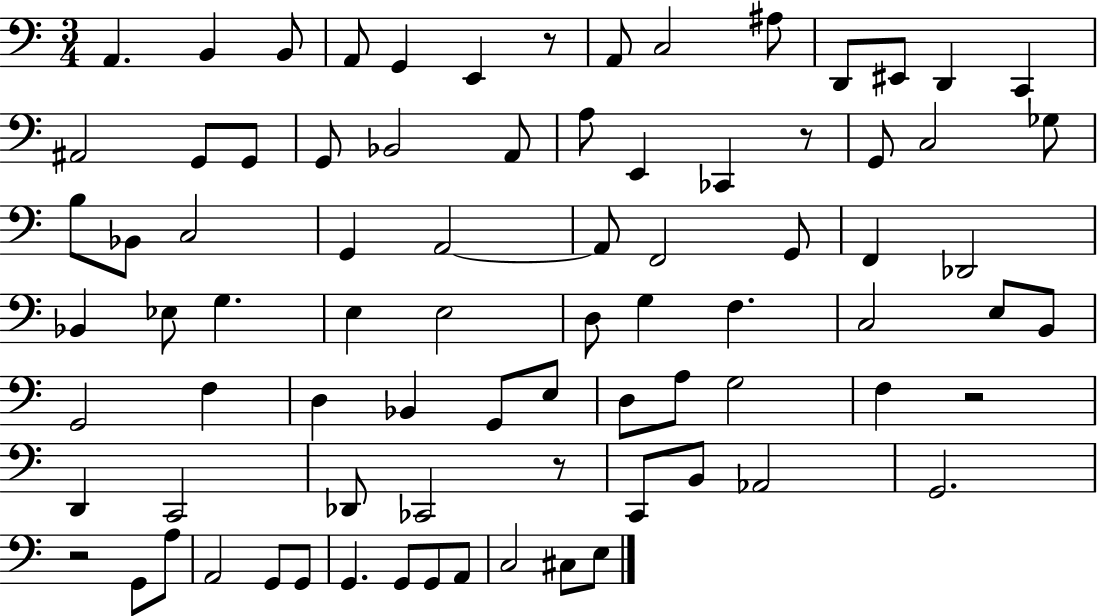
A2/q. B2/q B2/e A2/e G2/q E2/q R/e A2/e C3/h A#3/e D2/e E#2/e D2/q C2/q A#2/h G2/e G2/e G2/e Bb2/h A2/e A3/e E2/q Cb2/q R/e G2/e C3/h Gb3/e B3/e Bb2/e C3/h G2/q A2/h A2/e F2/h G2/e F2/q Db2/h Bb2/q Eb3/e G3/q. E3/q E3/h D3/e G3/q F3/q. C3/h E3/e B2/e G2/h F3/q D3/q Bb2/q G2/e E3/e D3/e A3/e G3/h F3/q R/h D2/q C2/h Db2/e Cb2/h R/e C2/e B2/e Ab2/h G2/h. R/h G2/e A3/e A2/h G2/e G2/e G2/q. G2/e G2/e A2/e C3/h C#3/e E3/e